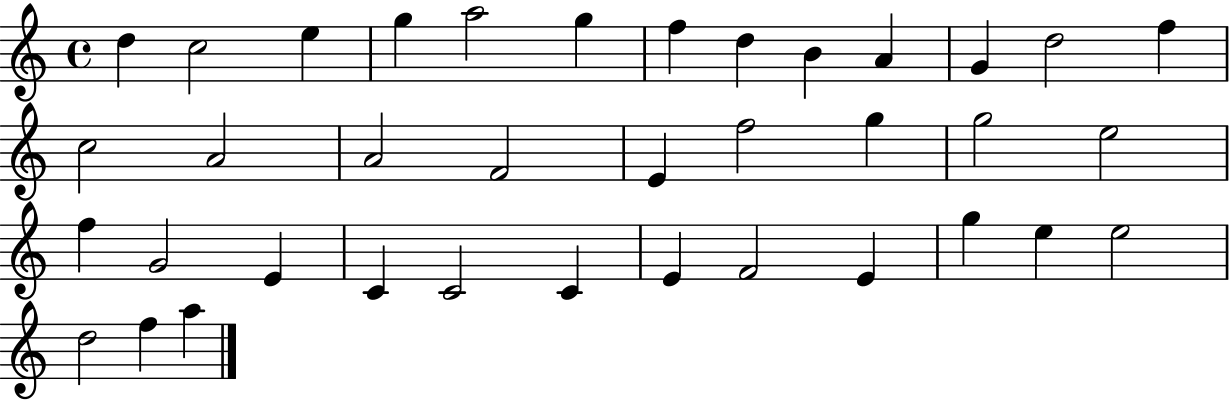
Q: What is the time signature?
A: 4/4